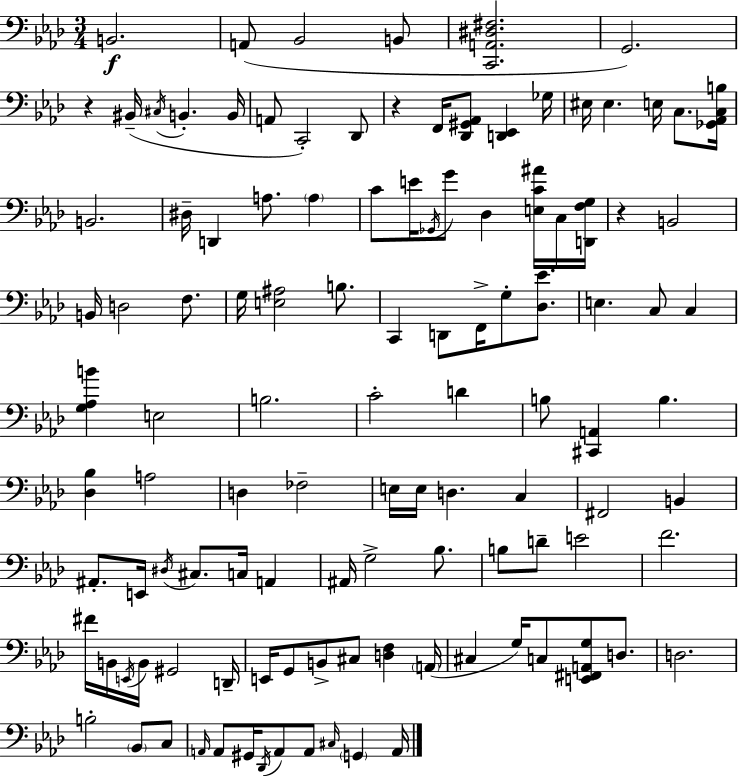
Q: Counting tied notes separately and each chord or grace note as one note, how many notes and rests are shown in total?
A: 114